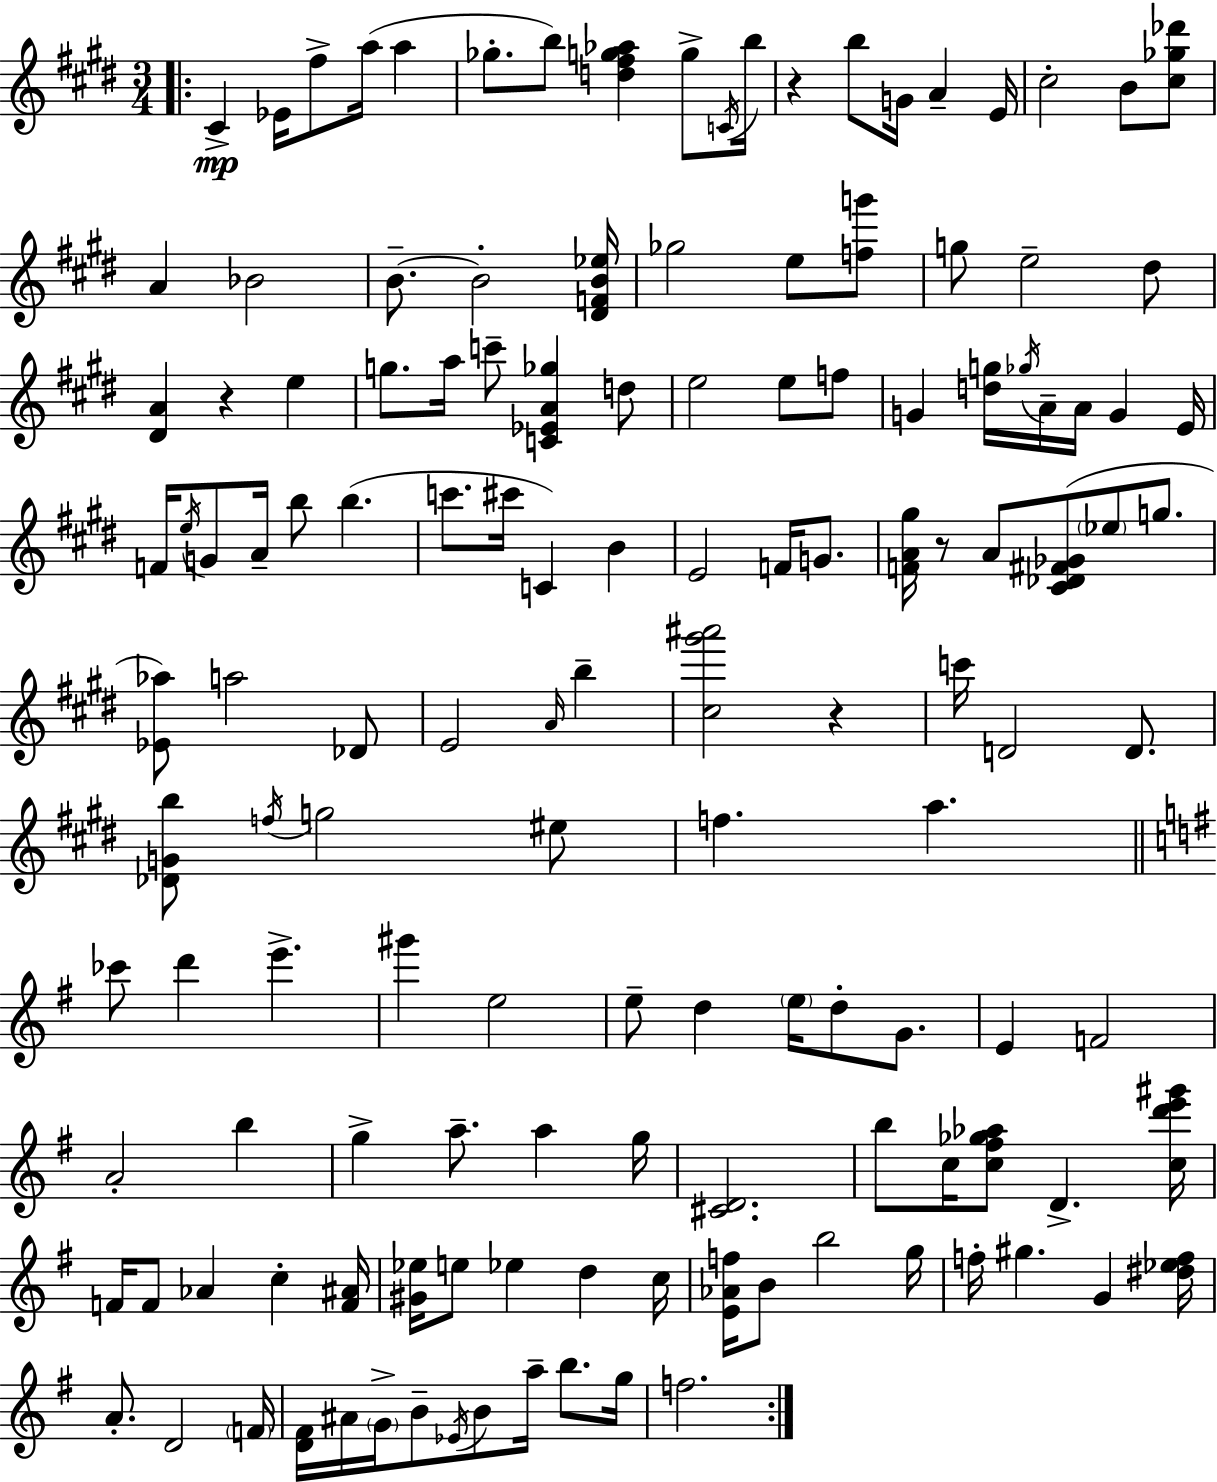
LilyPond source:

{
  \clef treble
  \numericTimeSignature
  \time 3/4
  \key e \major
  \repeat volta 2 { \bar ".|:" cis'4->\mp ees'16 fis''8-> a''16( a''4 | ges''8.-. b''8) <d'' fis'' g'' aes''>4 g''8-> \acciaccatura { c'16 } b''16 | r4 b''8 g'16 a'4-- e'16 | cis''2-. b'8 <cis'' ges'' des'''>8 | \break a'4 bes'2 | b'8.--~ b'2-. <dis' f' b' ees''>16 | ges''2 e''8 <f'' g'''>8 | g''8 e''2-- dis''8 | \break <dis' a'>4 r4 e''4 | g''8. a''16 c'''8-- <c' ees' a' ges''>4 d''8 | e''2 e''8 f''8 | g'4 <d'' g''>16 \acciaccatura { ges''16 } a'16-- a'16 g'4 e'16 | \break f'16 \acciaccatura { e''16 } g'8 a'16-- b''8 b''4.( | c'''8. cis'''16 c'4) b'4 | e'2 f'16 g'8. | <f' a' gis''>16 r8 a'8 <cis' des' fis' ges'>8( \parenthesize ees''8 g''8. | \break <ees' aes''>8) a''2 des'8 | e'2 \grace { a'16 } b''4-- | <cis'' gis''' ais'''>2 r4 | c'''16 d'2 d'8. | \break <des' g' b''>8 \acciaccatura { f''16 } g''2 eis''8 | f''4. a''4. | \bar "||" \break \key e \minor ces'''8 d'''4 e'''4.-> | gis'''4 e''2 | e''8-- d''4 \parenthesize e''16 d''8-. g'8. | e'4 f'2 | \break a'2-. b''4 | g''4-> a''8.-- a''4 g''16 | <cis' d'>2. | b''8 c''16 <c'' fis'' ges'' aes''>8 d'4.-> <c'' d''' e''' gis'''>16 | \break f'16 f'8 aes'4 c''4-. <f' ais'>16 | <gis' ees''>16 e''8 ees''4 d''4 c''16 | <e' aes' f''>16 b'8 b''2 g''16 | f''16-. gis''4. g'4 <dis'' ees'' f''>16 | \break a'8.-. d'2 \parenthesize f'16 | <d' fis'>16 ais'16 \parenthesize g'16-> b'8-- \acciaccatura { ees'16 } b'8 a''16-- b''8. g''16 | f''2. | }
}